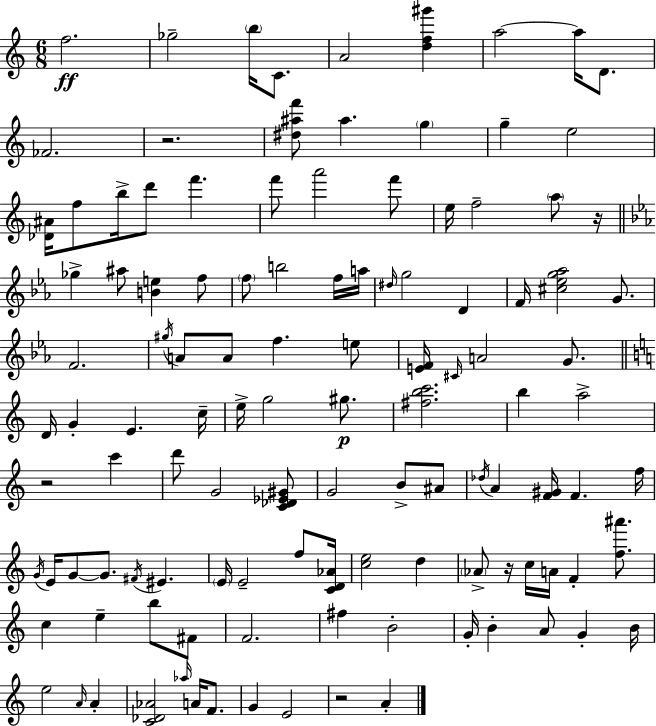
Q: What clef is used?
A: treble